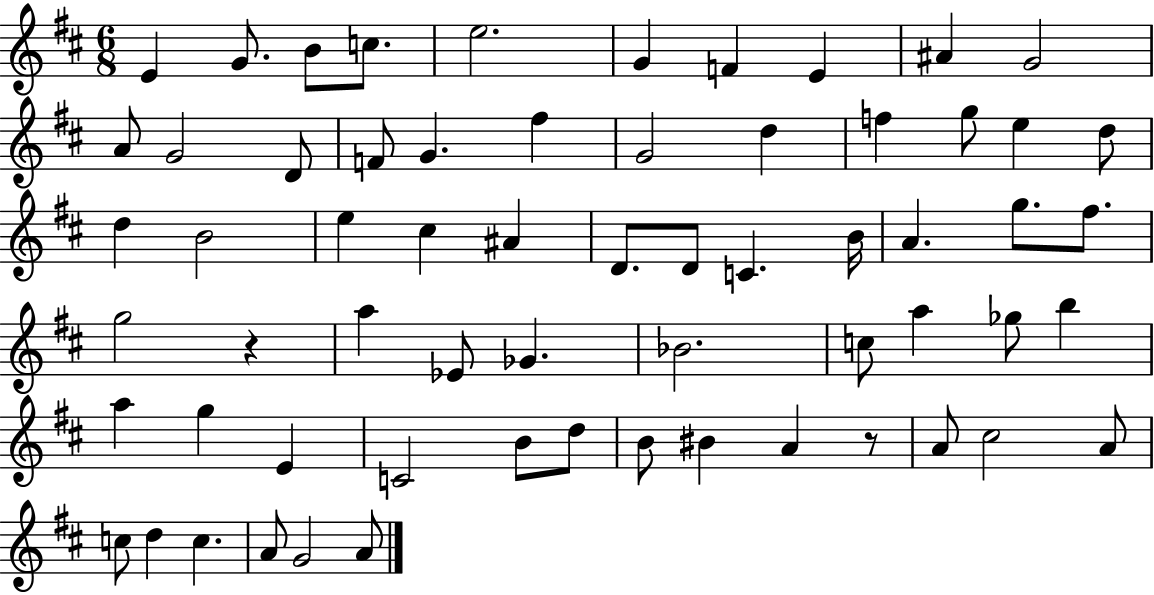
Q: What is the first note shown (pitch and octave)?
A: E4